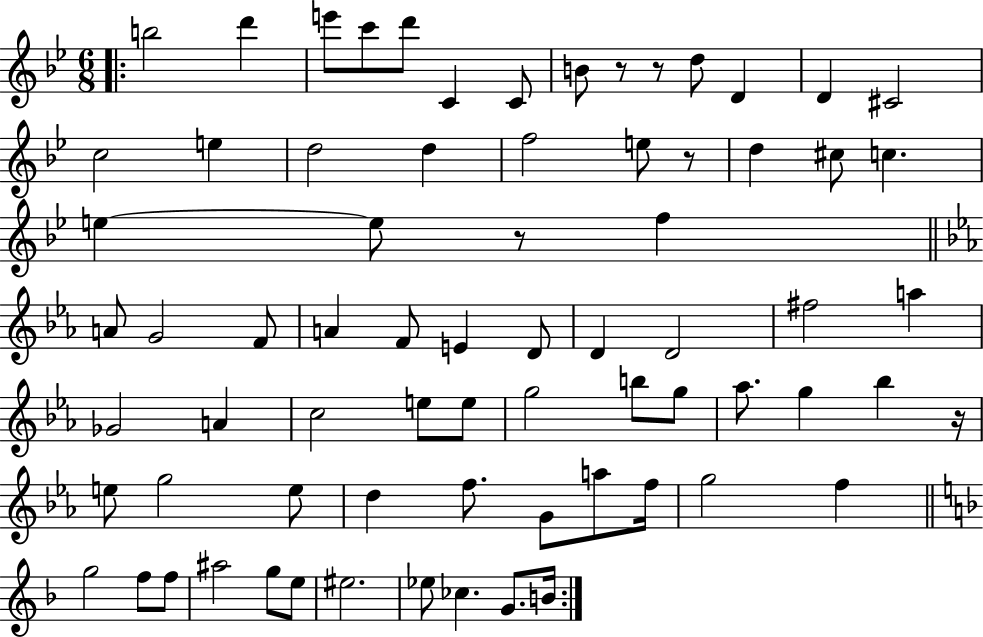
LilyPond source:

{
  \clef treble
  \numericTimeSignature
  \time 6/8
  \key bes \major
  \repeat volta 2 { \bar ".|:" b''2 d'''4 | e'''8 c'''8 d'''8 c'4 c'8 | b'8 r8 r8 d''8 d'4 | d'4 cis'2 | \break c''2 e''4 | d''2 d''4 | f''2 e''8 r8 | d''4 cis''8 c''4. | \break e''4~ e''8 r8 f''4 | \bar "||" \break \key ees \major a'8 g'2 f'8 | a'4 f'8 e'4 d'8 | d'4 d'2 | fis''2 a''4 | \break ges'2 a'4 | c''2 e''8 e''8 | g''2 b''8 g''8 | aes''8. g''4 bes''4 r16 | \break e''8 g''2 e''8 | d''4 f''8. g'8 a''8 f''16 | g''2 f''4 | \bar "||" \break \key d \minor g''2 f''8 f''8 | ais''2 g''8 e''8 | eis''2. | ees''8 ces''4. g'8. b'16 | \break }
}